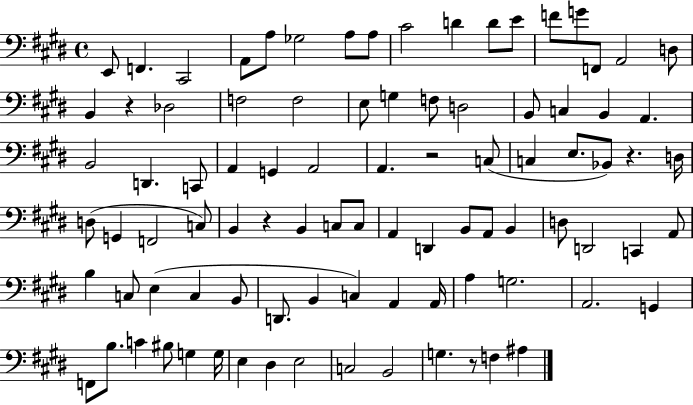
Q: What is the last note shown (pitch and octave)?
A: A#3